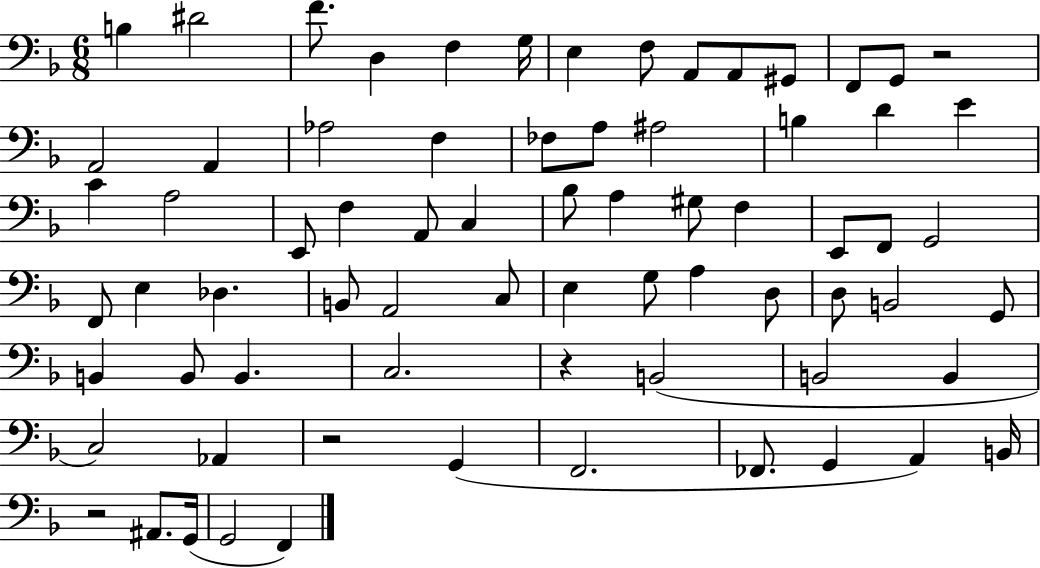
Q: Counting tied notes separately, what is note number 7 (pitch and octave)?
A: E3